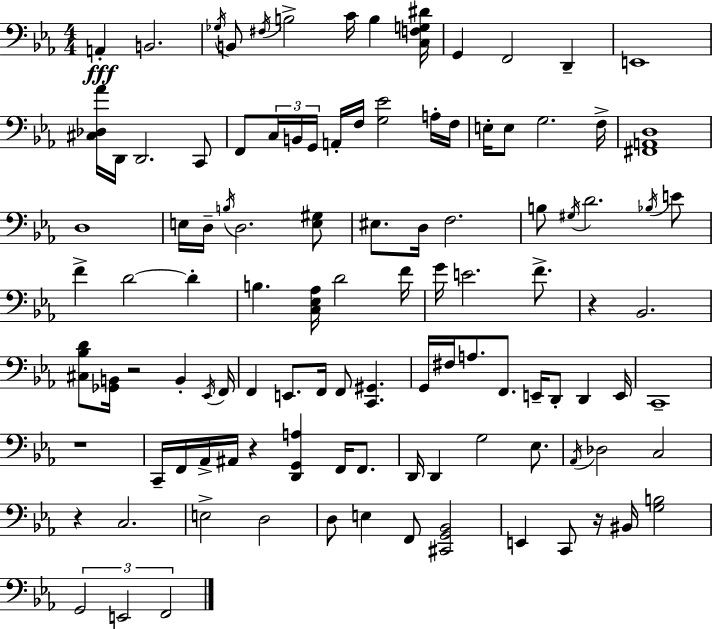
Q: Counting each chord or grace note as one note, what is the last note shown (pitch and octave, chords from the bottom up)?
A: F2